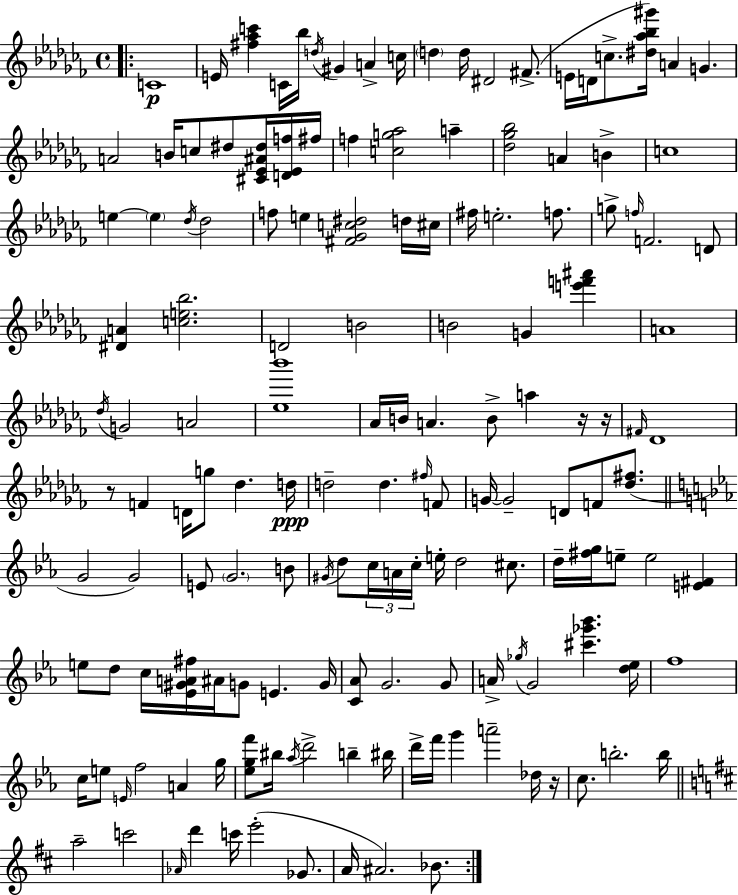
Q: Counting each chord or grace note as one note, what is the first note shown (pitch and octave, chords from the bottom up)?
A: C4